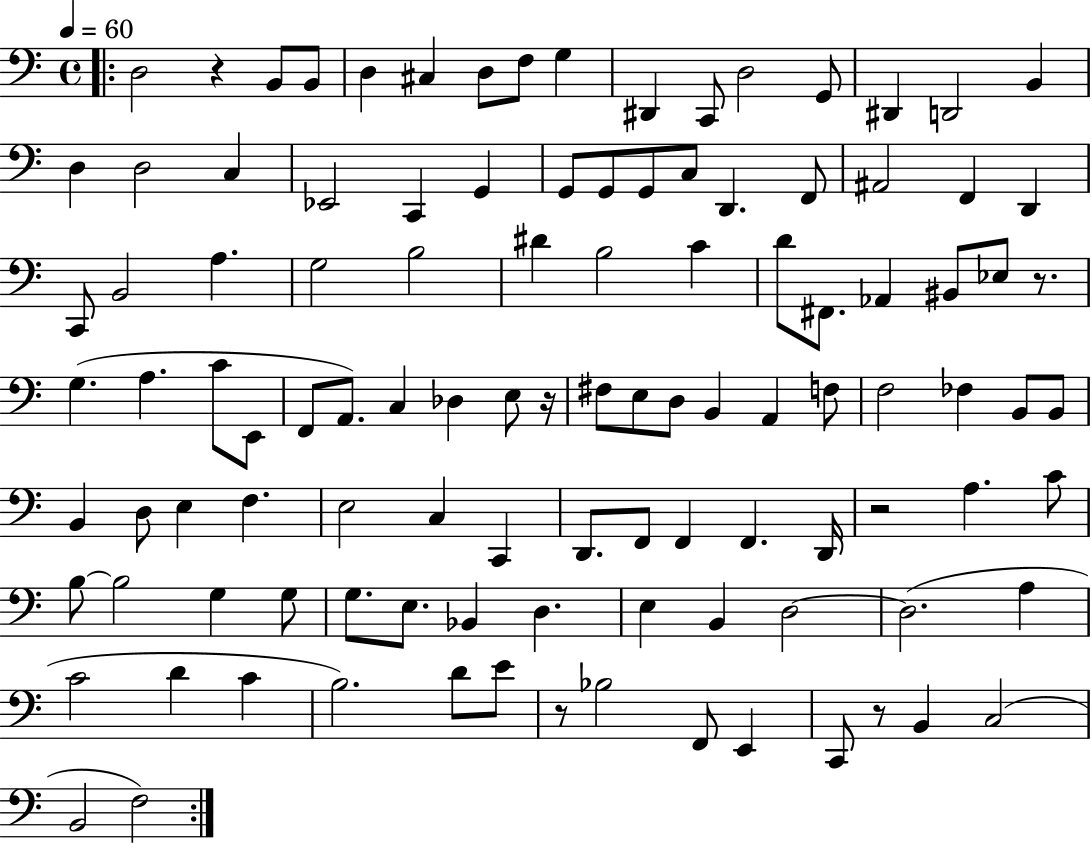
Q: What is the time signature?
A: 4/4